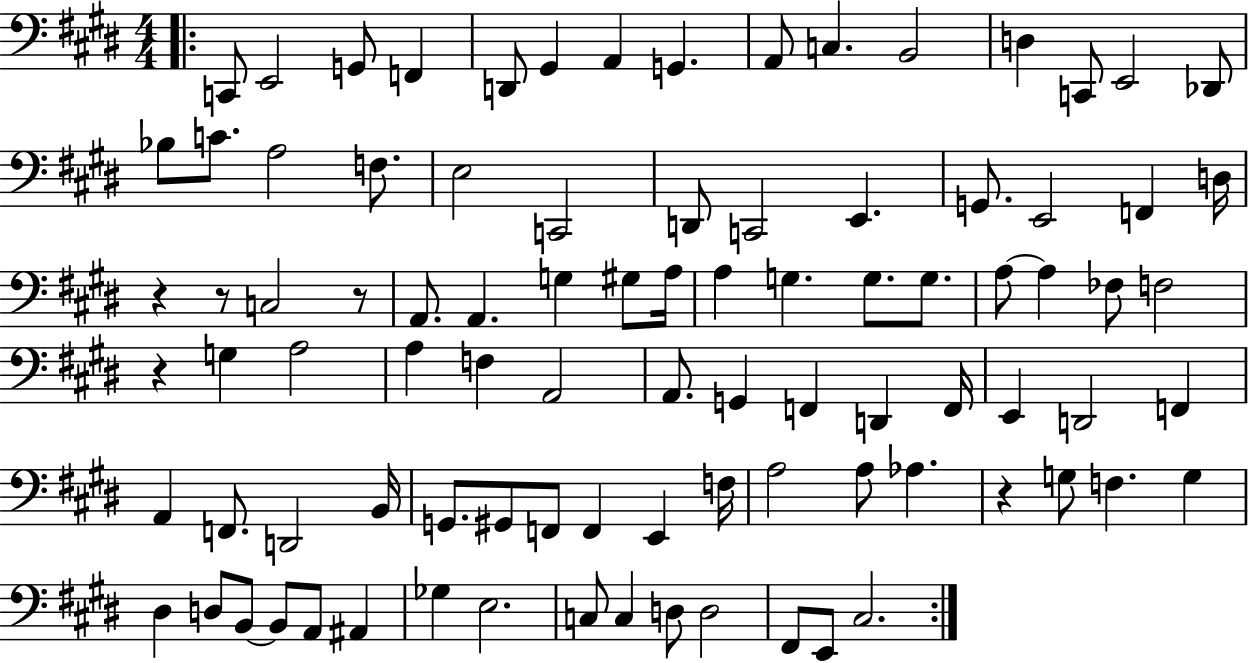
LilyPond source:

{
  \clef bass
  \numericTimeSignature
  \time 4/4
  \key e \major
  \repeat volta 2 { \bar ".|:" c,8 e,2 g,8 f,4 | d,8 gis,4 a,4 g,4. | a,8 c4. b,2 | d4 c,8 e,2 des,8 | \break bes8 c'8. a2 f8. | e2 c,2 | d,8 c,2 e,4. | g,8. e,2 f,4 d16 | \break r4 r8 c2 r8 | a,8. a,4. g4 gis8 a16 | a4 g4. g8. g8. | a8~ a4 fes8 f2 | \break r4 g4 a2 | a4 f4 a,2 | a,8. g,4 f,4 d,4 f,16 | e,4 d,2 f,4 | \break a,4 f,8. d,2 b,16 | g,8. gis,8 f,8 f,4 e,4 f16 | a2 a8 aes4. | r4 g8 f4. g4 | \break dis4 d8 b,8~ b,8 a,8 ais,4 | ges4 e2. | c8 c4 d8 d2 | fis,8 e,8 cis2. | \break }
}